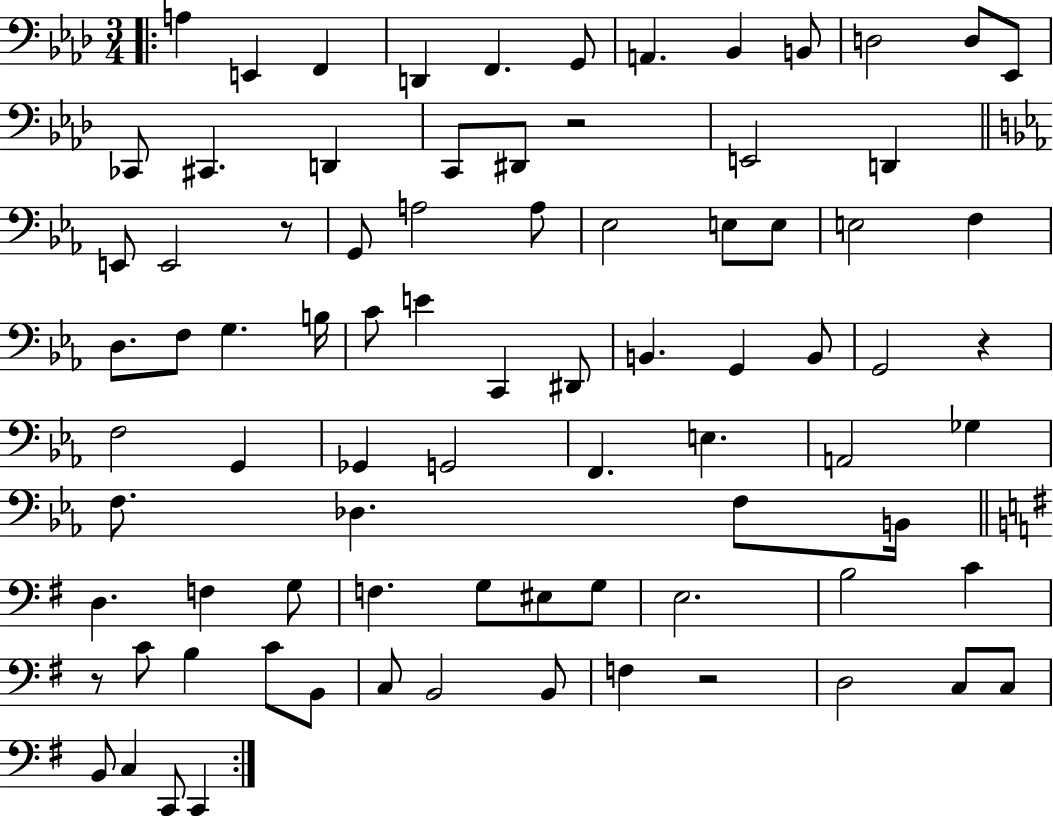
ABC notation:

X:1
T:
M:3/4
L:1/8
K:Ab clef=bass
|: =A,2 =E,,2 F,,2 | =D,,2 F,,3 G,, | =A,,3 B,,2 =B,, | =D,4 =D, E,, |
_C,, ^C,,3 =D,,2 | C,, ^D,, z4 | =E,,4 =D,,2 ||
K:Eb clef=bass
=E,, =E,,4 z | G,, =A,4 =A, | E,4 =E, =E, | =E,4 F,2 |
D,3/2 F, G,3 =B,/2 | C =E2 C,,2 ^D,, | =B,,3 G,,2 =B,, | G,,4 z2 |
F,4 G,,2 | _G,,2 =G,,4 | F,,3 =E,3 | =A,,4 _G,2 |
F,3/2 _D,3 F, =B,,/2 ||
K:Em clef=bass
D,3 =F,2 G, | =F,3 G, ^E, G, | E,6 | B,4 C2 |
z C B,2 C B,, | C, B,,4 B,, | =F,2 z4 | D,4 C, C, |
B,, C,2 C,, C,,2 :|